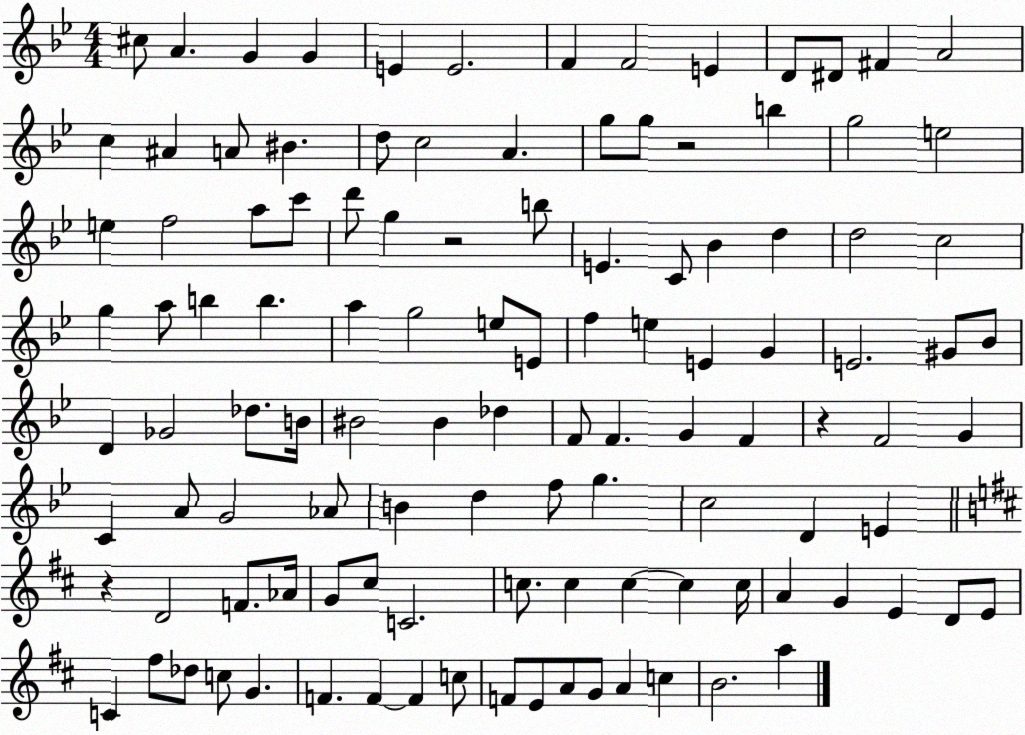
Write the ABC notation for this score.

X:1
T:
M:4/4
L:1/8
K:Bb
^c A3 G2 G2 | =E2 =E6 | F2 F4 =E2 | D ^D ^F2 A4 |
c2 ^A2 =A ^B3 | d c4 A3 | g g z4 =b2 | g4 =e4 |
=e2 f4 a c' | d' g2 z4 =b | =E3 C B2 d2 | d4 c4 |
g2 a =b2 =b3 | a2 g4 =e =E | f2 =e2 =E2 G2 | =E6 ^G B |
D2 _G4 _d3/2 =B/2 | ^B4 ^B2 _d2 | F F3 G2 F2 | z2 F4 G2 |
C2 A G4 _A | =B2 d2 f g3 | c4 D2 =E2 ||
K:D
z2 D4 =F3/2 _A/2 | G c =C6 | =c3/2 =c2 =c2- =c2 =c/2 | A2 G2 E2 D E |
=C2 f _d =c G3 | =F3 =F2- =F2 =c | =F E A G A2 =c2 | B6 a2 |]